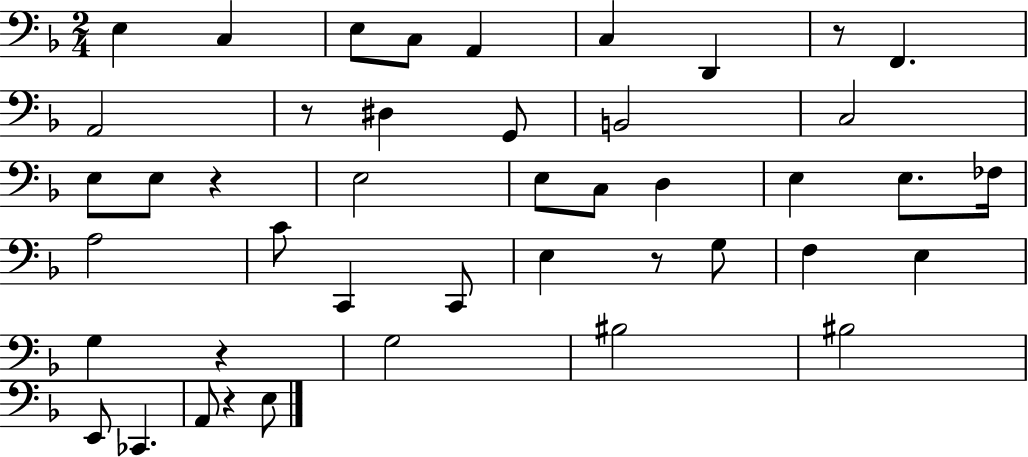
X:1
T:
M:2/4
L:1/8
K:F clef=bass
E,2 C,2 | E, C, A,,2 | C,2 D,,2 | z F,,3 |
A,,4 | z ^D,2 G,, | =B,,4 | C,4 |
E, E, z2 | E,4 | E, C, D,2 | E,2 E,3/2 _F,/2 |
A,4 | C C,,2 C,, | E,2 z G, | F,2 E,2 |
G,2 z2 | G,4 | ^B,4 | ^B,4 |
E,, _C,,3 | A,, z2 E, |]